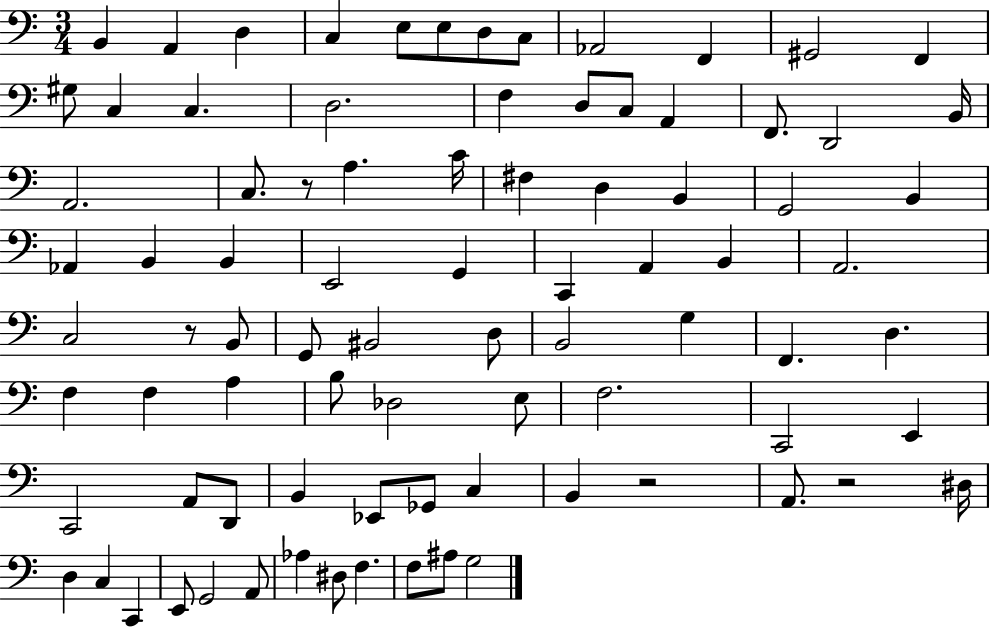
{
  \clef bass
  \numericTimeSignature
  \time 3/4
  \key c \major
  b,4 a,4 d4 | c4 e8 e8 d8 c8 | aes,2 f,4 | gis,2 f,4 | \break gis8 c4 c4. | d2. | f4 d8 c8 a,4 | f,8. d,2 b,16 | \break a,2. | c8. r8 a4. c'16 | fis4 d4 b,4 | g,2 b,4 | \break aes,4 b,4 b,4 | e,2 g,4 | c,4 a,4 b,4 | a,2. | \break c2 r8 b,8 | g,8 bis,2 d8 | b,2 g4 | f,4. d4. | \break f4 f4 a4 | b8 des2 e8 | f2. | c,2 e,4 | \break c,2 a,8 d,8 | b,4 ees,8 ges,8 c4 | b,4 r2 | a,8. r2 dis16 | \break d4 c4 c,4 | e,8 g,2 a,8 | aes4 dis8 f4. | f8 ais8 g2 | \break \bar "|."
}